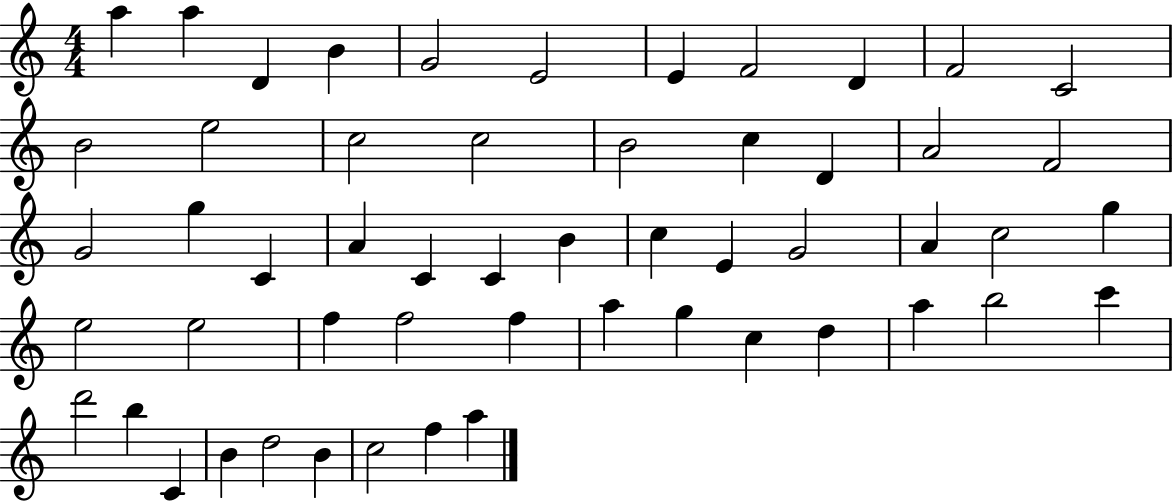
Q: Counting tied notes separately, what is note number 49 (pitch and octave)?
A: B4